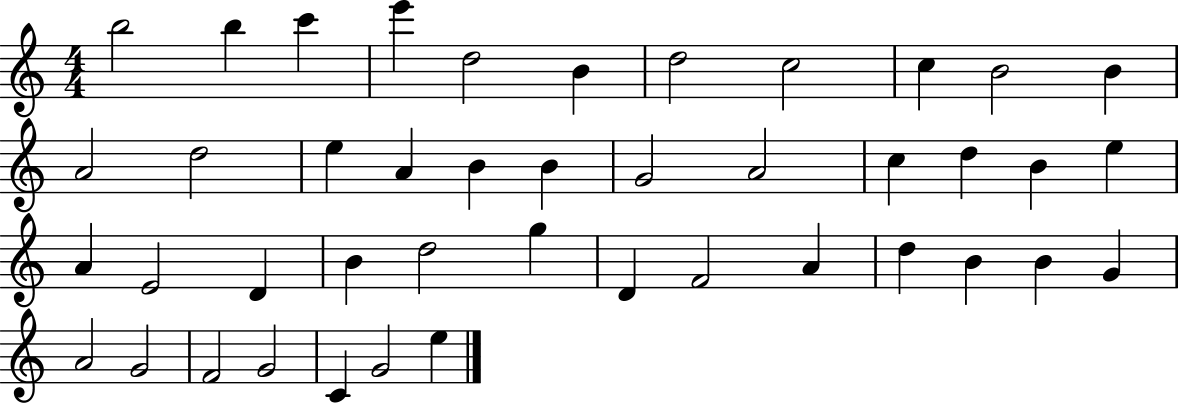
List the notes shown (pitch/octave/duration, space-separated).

B5/h B5/q C6/q E6/q D5/h B4/q D5/h C5/h C5/q B4/h B4/q A4/h D5/h E5/q A4/q B4/q B4/q G4/h A4/h C5/q D5/q B4/q E5/q A4/q E4/h D4/q B4/q D5/h G5/q D4/q F4/h A4/q D5/q B4/q B4/q G4/q A4/h G4/h F4/h G4/h C4/q G4/h E5/q